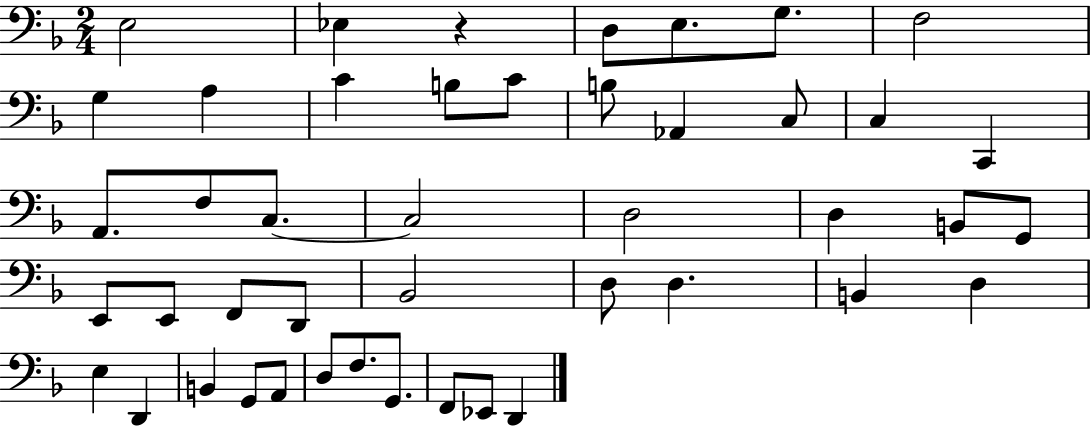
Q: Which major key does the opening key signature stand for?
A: F major